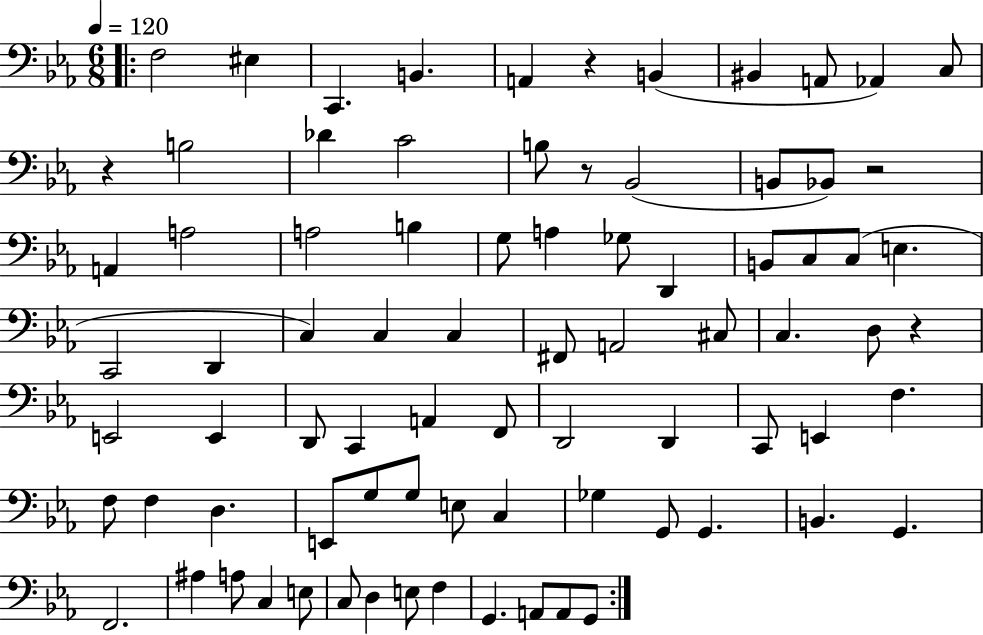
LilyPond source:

{
  \clef bass
  \numericTimeSignature
  \time 6/8
  \key ees \major
  \tempo 4 = 120
  \repeat volta 2 { \bar ".|:" f2 eis4 | c,4. b,4. | a,4 r4 b,4( | bis,4 a,8 aes,4) c8 | \break r4 b2 | des'4 c'2 | b8 r8 bes,2( | b,8 bes,8) r2 | \break a,4 a2 | a2 b4 | g8 a4 ges8 d,4 | b,8 c8 c8( e4. | \break c,2 d,4 | c4) c4 c4 | fis,8 a,2 cis8 | c4. d8 r4 | \break e,2 e,4 | d,8 c,4 a,4 f,8 | d,2 d,4 | c,8 e,4 f4. | \break f8 f4 d4. | e,8 g8 g8 e8 c4 | ges4 g,8 g,4. | b,4. g,4. | \break f,2. | ais4 a8 c4 e8 | c8 d4 e8 f4 | g,4. a,8 a,8 g,8 | \break }
}